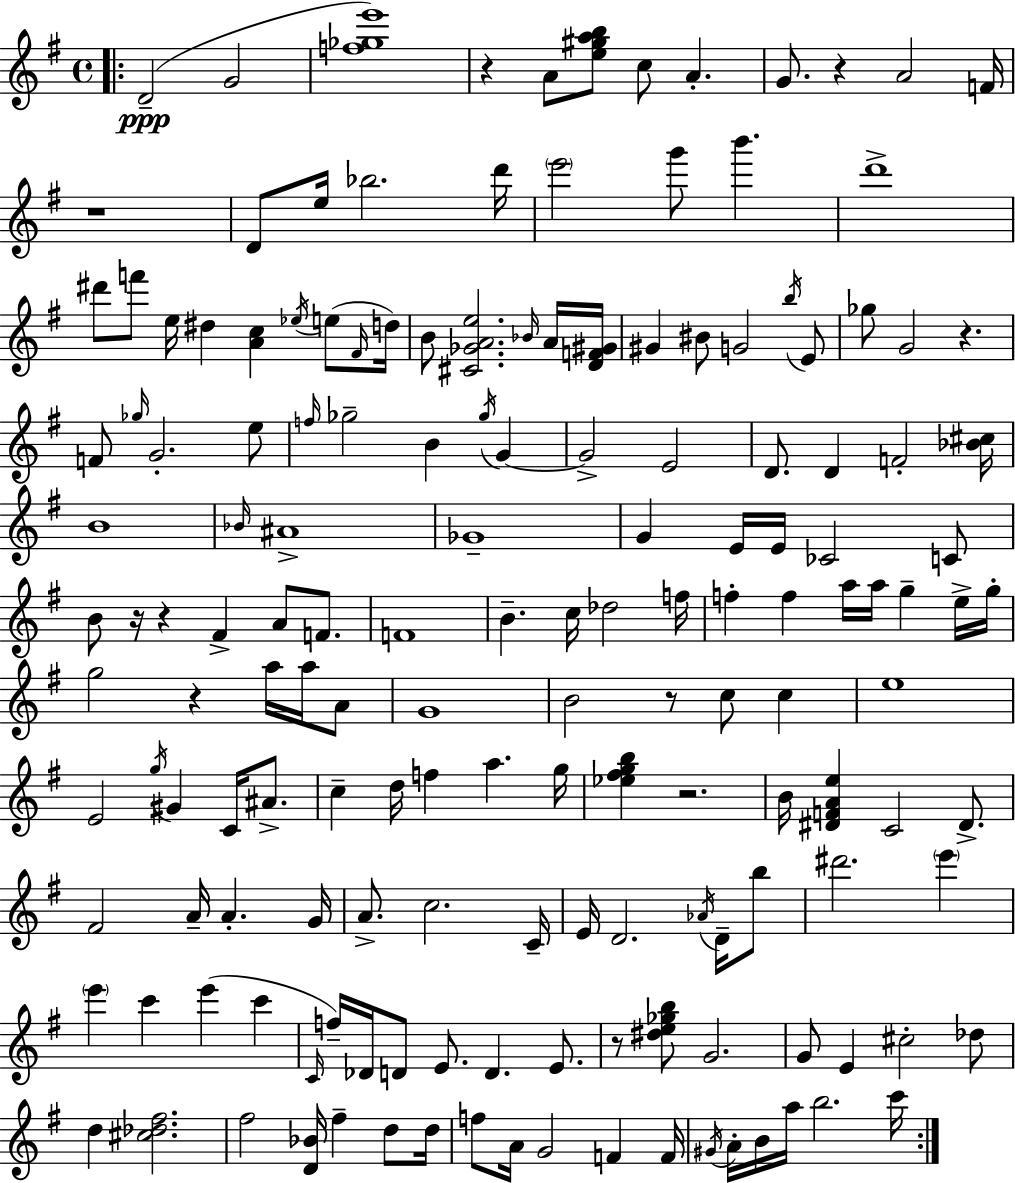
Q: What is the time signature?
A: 4/4